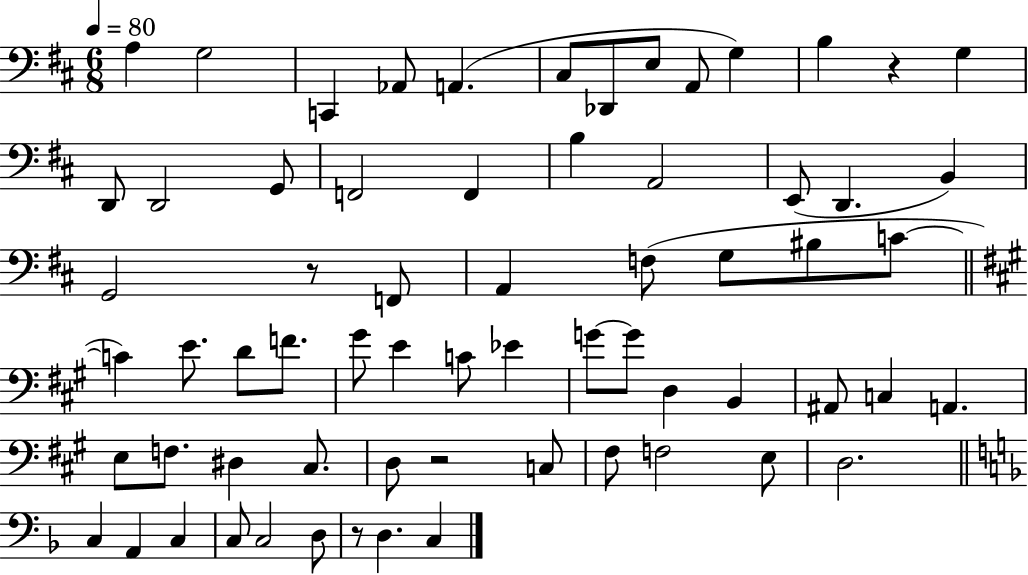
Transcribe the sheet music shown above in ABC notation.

X:1
T:
M:6/8
L:1/8
Q:1/4=80
K:D clef=bass
A,2 G,4 | =C,,2 _A,, (=A,,3 | C, _D,, E, A,, G,2) | B,2 z2 G,2 |
D,, D,,4 G,, | =F,,4 =F,,2 | B,2 A,,4 | (E,, D,,3 B,,2) |
G,,4 z =F,, | A,,2 (=F, G, ^B, =C- ||
K:A clef=bass
=C2) E3/2 D =F3/2 | G E2 =C _E2 | =G- =G D,2 B,,2 | ^A,, =C,2 =A,,3 |
E, =F,3/2 ^D,2 C,3/2 | D, z4 =C, | F, =F,4 E, | D,6 ||
K:Dm clef=bass
C,2 A,,2 C,2 | C, C,4 D, | z D,3 C,2 |]